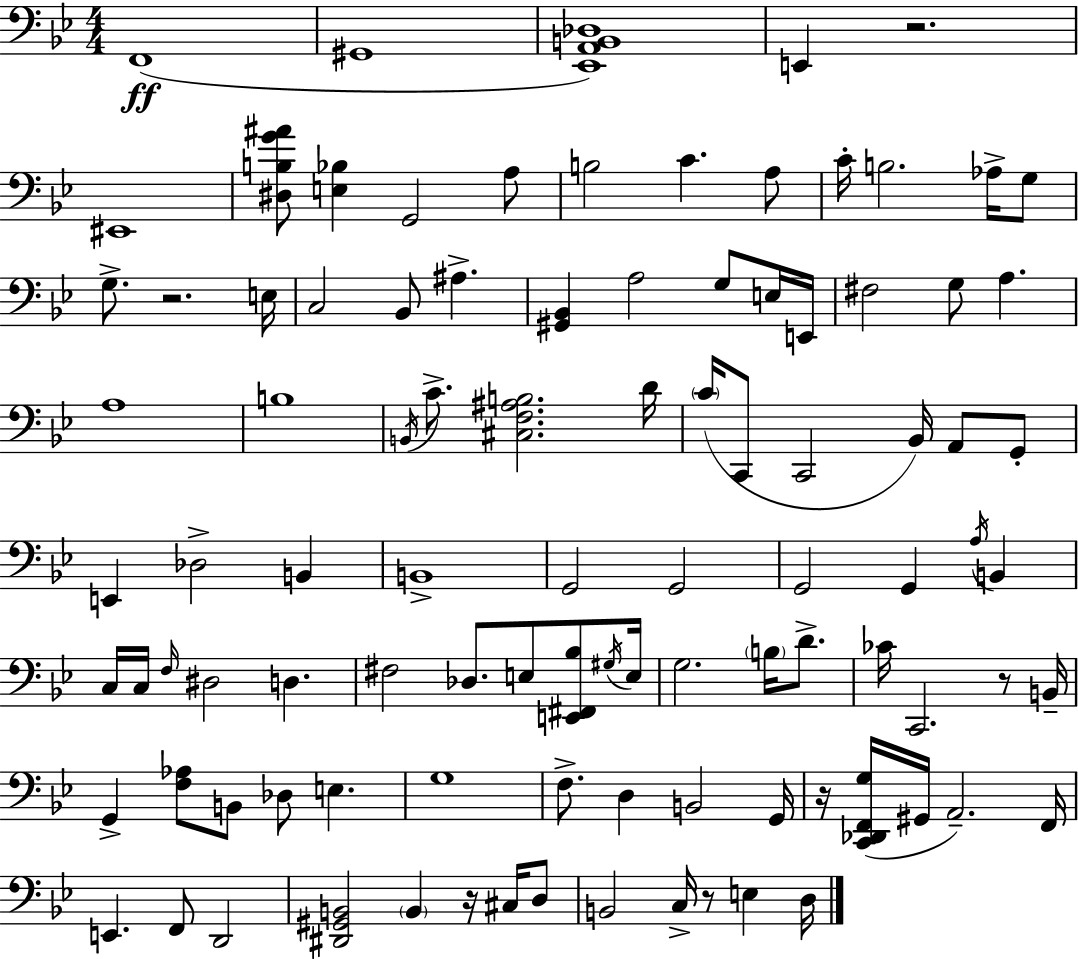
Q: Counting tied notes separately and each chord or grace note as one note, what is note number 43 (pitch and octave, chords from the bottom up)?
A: Db3